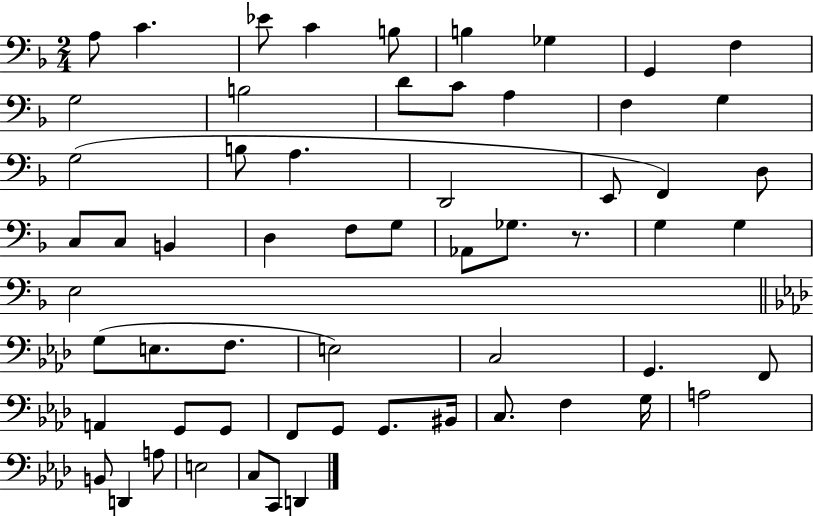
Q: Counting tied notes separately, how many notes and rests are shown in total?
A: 60